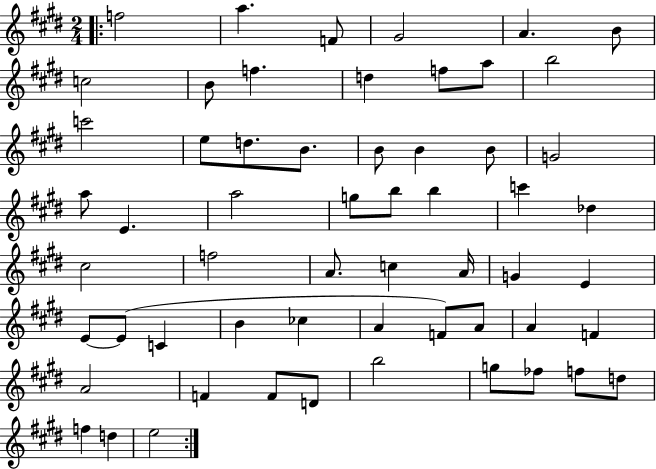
X:1
T:
M:2/4
L:1/8
K:E
|: =f4 | a3 =F | G4 | A3 B |
=c4 | B =f3 | =d2 =f a | b4 |
=c'4 | e =d3/2 B3/2 | B B2 B | =G4 |
a E3 | a4 | =g b b2 | =c'2 _d2 |
c4 | =f4 | A3/2 =c2 A/2 | =G2 E2 |
E- (E =C2 | B2 _c2 | A2 =F) A | A2 =F2 |
A4 | =F2 =F =D | b4 | =g _f =f =d |
=f2 =d2 | e4 :|